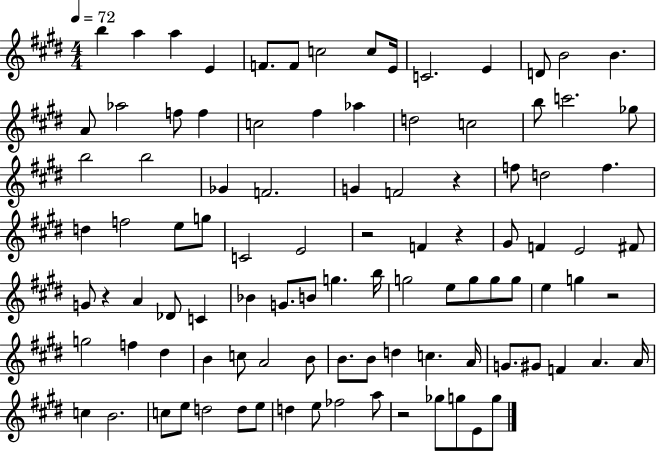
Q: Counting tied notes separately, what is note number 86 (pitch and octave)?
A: E5